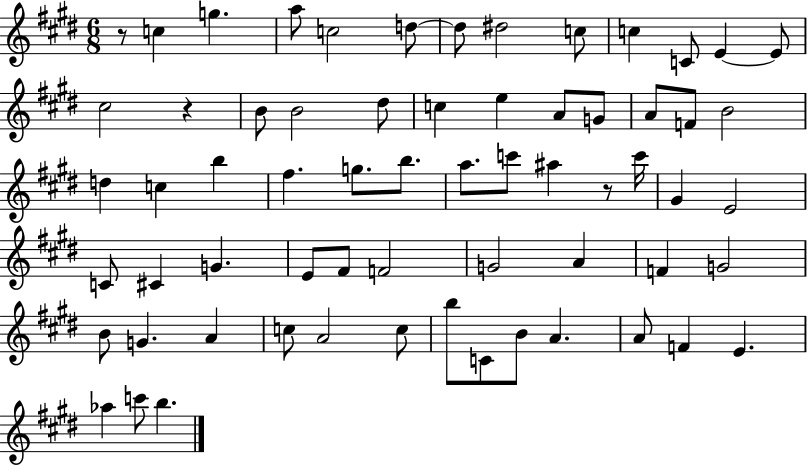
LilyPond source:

{
  \clef treble
  \numericTimeSignature
  \time 6/8
  \key e \major
  r8 c''4 g''4. | a''8 c''2 d''8~ | d''8 dis''2 c''8 | c''4 c'8 e'4~ e'8 | \break cis''2 r4 | b'8 b'2 dis''8 | c''4 e''4 a'8 g'8 | a'8 f'8 b'2 | \break d''4 c''4 b''4 | fis''4. g''8. b''8. | a''8. c'''8 ais''4 r8 c'''16 | gis'4 e'2 | \break c'8 cis'4 g'4. | e'8 fis'8 f'2 | g'2 a'4 | f'4 g'2 | \break b'8 g'4. a'4 | c''8 a'2 c''8 | b''8 c'8 b'8 a'4. | a'8 f'4 e'4. | \break aes''4 c'''8 b''4. | \bar "|."
}